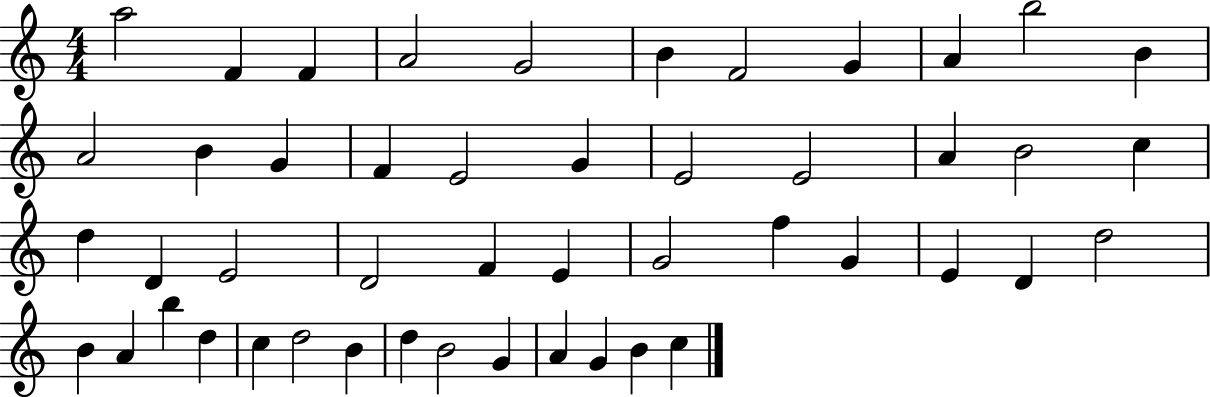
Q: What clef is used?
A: treble